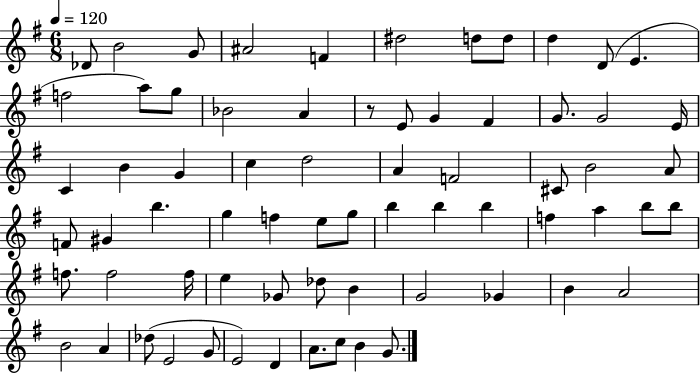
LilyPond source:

{
  \clef treble
  \numericTimeSignature
  \time 6/8
  \key g \major
  \tempo 4 = 120
  des'8 b'2 g'8 | ais'2 f'4 | dis''2 d''8 d''8 | d''4 d'8( e'4. | \break f''2 a''8) g''8 | bes'2 a'4 | r8 e'8 g'4 fis'4 | g'8. g'2 e'16 | \break c'4 b'4 g'4 | c''4 d''2 | a'4 f'2 | cis'8 b'2 a'8 | \break f'8 gis'4 b''4. | g''4 f''4 e''8 g''8 | b''4 b''4 b''4 | f''4 a''4 b''8 b''8 | \break f''8. f''2 f''16 | e''4 ges'8 des''8 b'4 | g'2 ges'4 | b'4 a'2 | \break b'2 a'4 | des''8( e'2 g'8 | e'2) d'4 | a'8. c''8 b'4 g'8. | \break \bar "|."
}